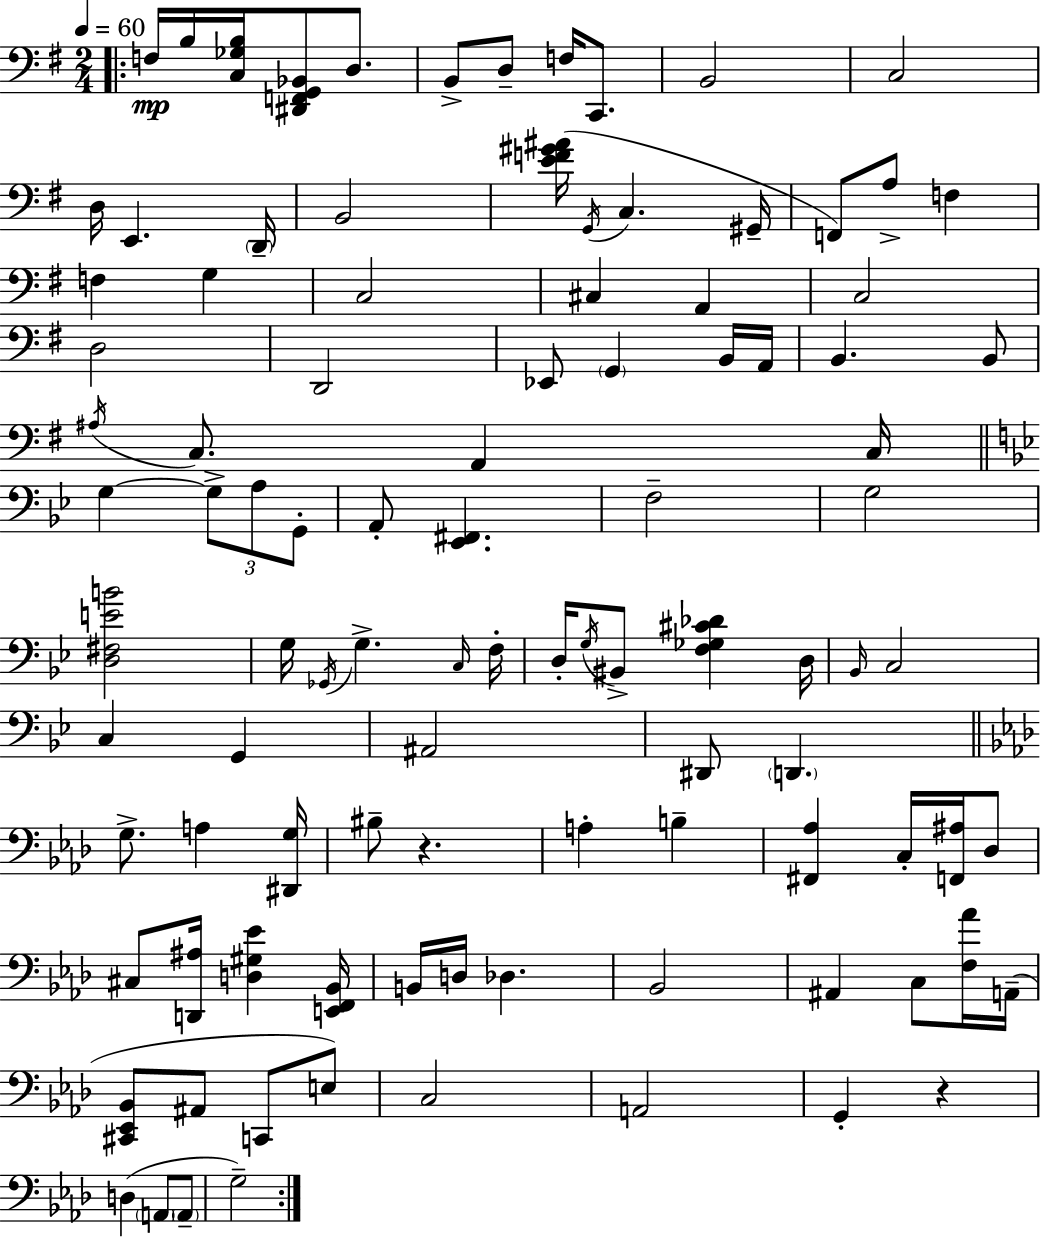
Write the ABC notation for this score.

X:1
T:
M:2/4
L:1/8
Q:1/4=60
K:G clef=bass
|: !mp!=F,/2 B,/2 [C,_G,B,]/2 [^D,,=F,,=G,,_B,,] =D,3/2 | !accent!B,, !tenuto!D, =F,/2 C,,3/2 | B,,4 | C,4 |
D,/2 E,,3 !tenuto!D,,/2 | B,,4 | ([E=F^G^A]/2 {/=G,,/2} C,3 !tenuto!^G,,/2 | =F,,) !accent!A, =F,2 |
=F,2 G,2 | C,4 | ^C,2 A,,2 | C,4 |
D,4 | D,,4 | _E,, G,,2 B,,/2 A,,/2 | B,,3 B,, |
{/^A,/2} C,3/2 =A,,2 C,/2 ||
K:Bb clef=bass
G,2- (3!accent!G, A, .G,, | .A,, [E,,^F,,]3 | !tenuto!F,4 | G,4 |
[D,^F,=E=B]4 | G,/2 {/_G,,/2} !accent!=G,3 {C,/2} .F,/2 | .D,/2 {/G,/2} !accent!^B,, [F,_G,^C_D]2 =D,/2 | {B,,/2} C,4 |
C,2 G,,2 | ^A,,4 | ^D,, =D,,3 ||
K:Ab clef=bass
!accent!G,3/2 =A,2 [^D,,G,]/2 | !tenuto!^B, z3 | .=A,2 !tenuto!=B,2 | [^F,,A,]2 .C,/2 [=F,,^A,]/2 D, |
^C, [=D,,^A,]/2 [=D,^G,E]2 [=E,,F,,B,,]/2 | =B,,/2 =D,/2 _D,3 | B,,4 | ^A,,2 C, [F,_A]/2 (!tenuto!=A,,/2 |
[^C,,E,,B,,] ^A,, =C,, =E,) | C,4 | =A,,4 | .G,,2 z2 |
(=D,2 =A,, !tenuto!=A,, | !tenuto!G,4) :|